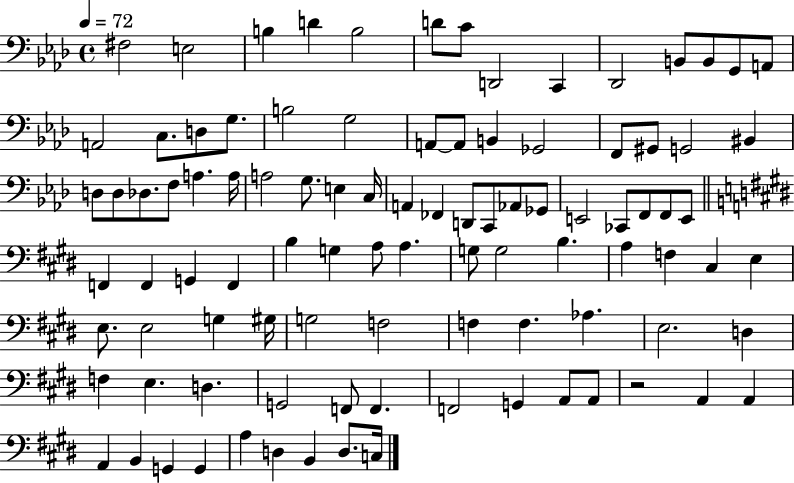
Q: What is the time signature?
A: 4/4